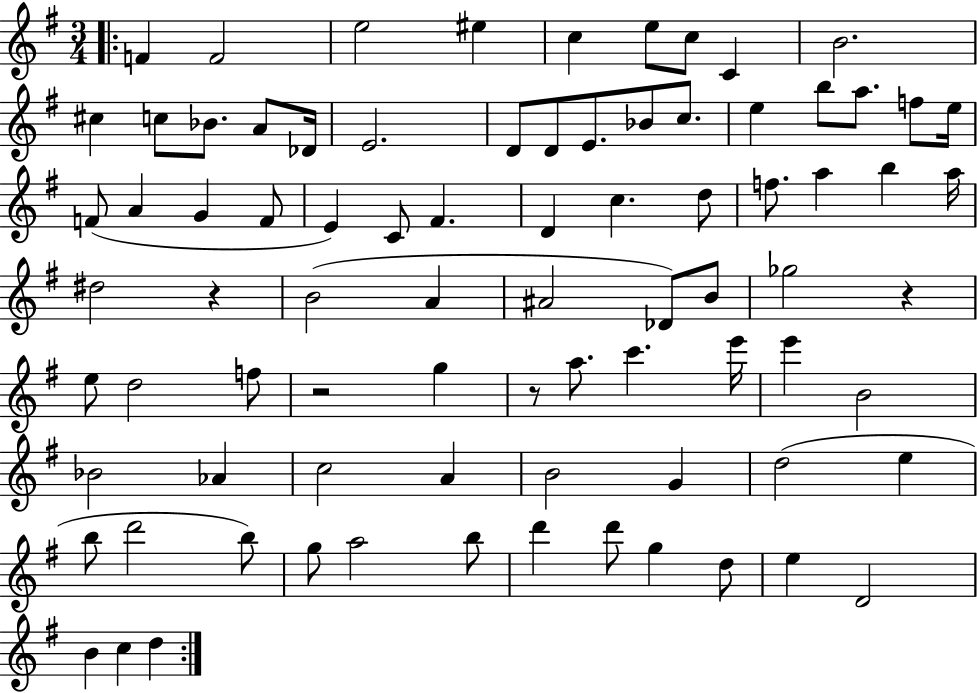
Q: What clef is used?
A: treble